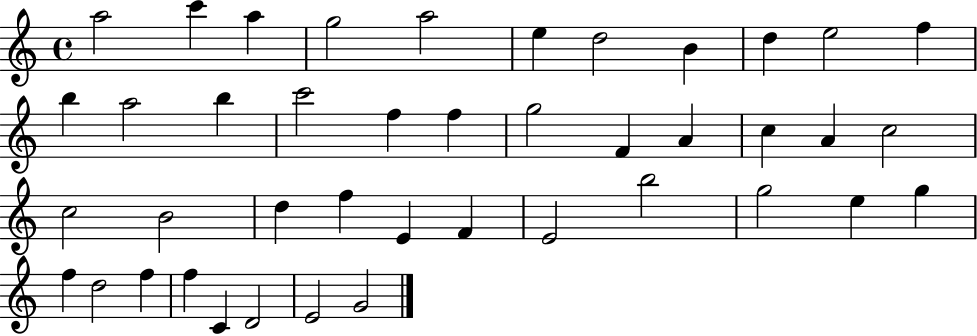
{
  \clef treble
  \time 4/4
  \defaultTimeSignature
  \key c \major
  a''2 c'''4 a''4 | g''2 a''2 | e''4 d''2 b'4 | d''4 e''2 f''4 | \break b''4 a''2 b''4 | c'''2 f''4 f''4 | g''2 f'4 a'4 | c''4 a'4 c''2 | \break c''2 b'2 | d''4 f''4 e'4 f'4 | e'2 b''2 | g''2 e''4 g''4 | \break f''4 d''2 f''4 | f''4 c'4 d'2 | e'2 g'2 | \bar "|."
}